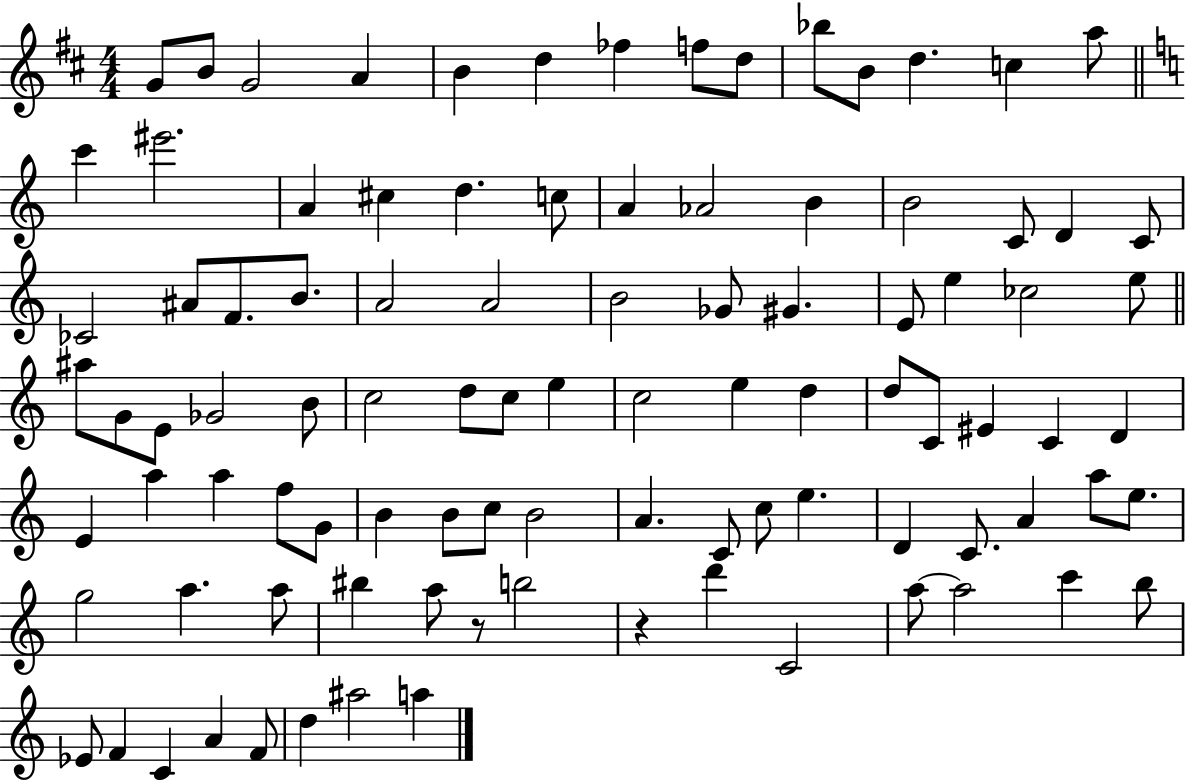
X:1
T:
M:4/4
L:1/8
K:D
G B G4 A2 | B2 d2 _f2 =f d | _b =B d3 =c2 a ||
K:C
c'2 ^e'6 | A2 ^c2 d3 =c | A2 _A4 B2 | B4 C D2 C |
_C4 ^A F3/2 B3/2 | A4 A4 | B4 _G ^G3 | E e2 _c4 e ||
K:Am
^a G E _G4 B | c4 d c e2 | c4 e2 d2 | d C ^E2 C2 D2 |
E2 a2 a2 f G | B2 B c B4 | A3 C c e3 | D2 C3/2 A2 a e3/2 |
g4 a3 a | ^b2 a z =b4 | z2 d'2 C4 | a- a4 c'2 b |
_E F2 C2 A2 F | d2 ^a4 =a2 |]